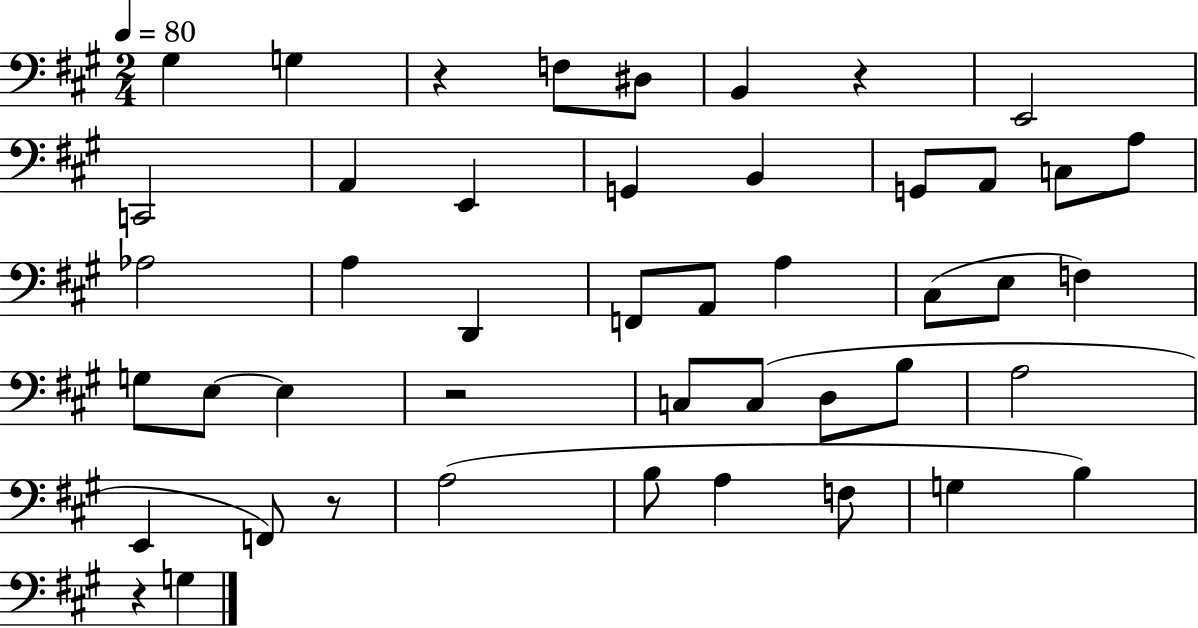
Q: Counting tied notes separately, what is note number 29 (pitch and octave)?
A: C3